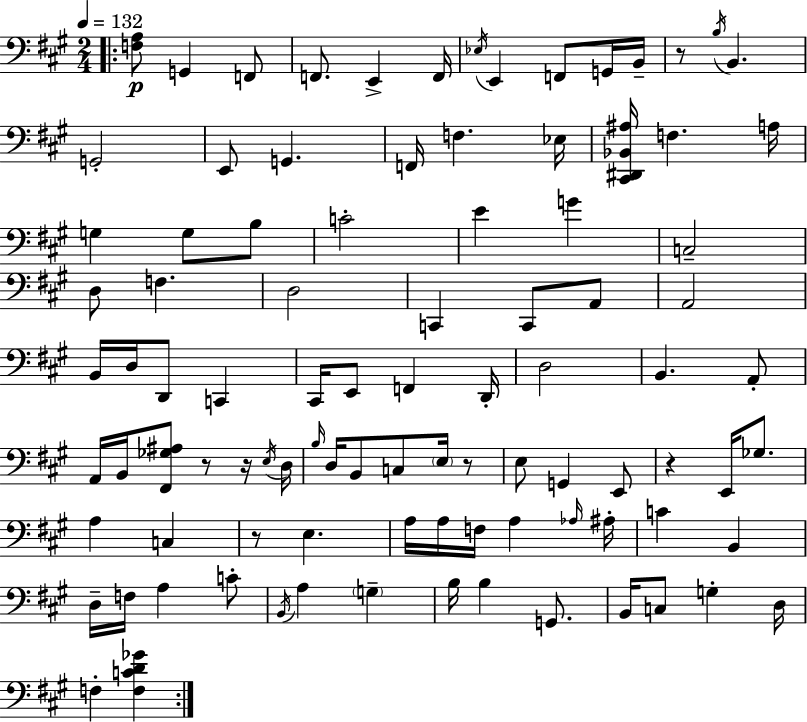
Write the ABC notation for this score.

X:1
T:
M:2/4
L:1/8
Q:1/4=132
K:A clef=bass
|: !p![=F,A,] =G,,2 =F,, | =F,,3/2 !accent!E,,2 =F,,/2 | {/_E,/2} =E,,2 =F,, =G,,/2 !tenuto!B,,/2 | z {/B,/2} B,,3 |
.=G,,4 | E,, =G,,3 | =F,,/2 =F,3 _E,/2 | [C,,^D,,_B,,^A,]/2 =F,3 =A,/2 |
=G,2 =G, B, | .=C4 | E2 =G2 | !tenuto!=C,4 |
D, =F,3 | D,4 | =C,,2 =C,, A,, | A,,4 |
B,,/2 D,/2 D,, =C,,2 | C,,/2 E,, =F,,2 .D,,/2 | D,4 | B,,3 .A,, |
A,,/2 B,,/2 [F,,_G,^A,] z z/2 {/E,/2} D,/2 | {B,/2} D,/2 B,, =C, E,/2 z | E, =G,,2 E,, | z2 E,,/2 _G,3/2 |
A,2 =C,2 | z E,3 | A,/2 A,/2 =F,/2 A,2 {_A,/2} .^A,/2 | =C2 B,,2 |
!tenuto!D,/2 =F,/2 A,2 .=C | {/B,,/2} A,2 !tenuto!=G,2 | B,/2 B,2 =G,,3/2 | B,,/2 =C, .=G,2 D,/2 |
.=F,2 [=F,=CD_G]2 :|